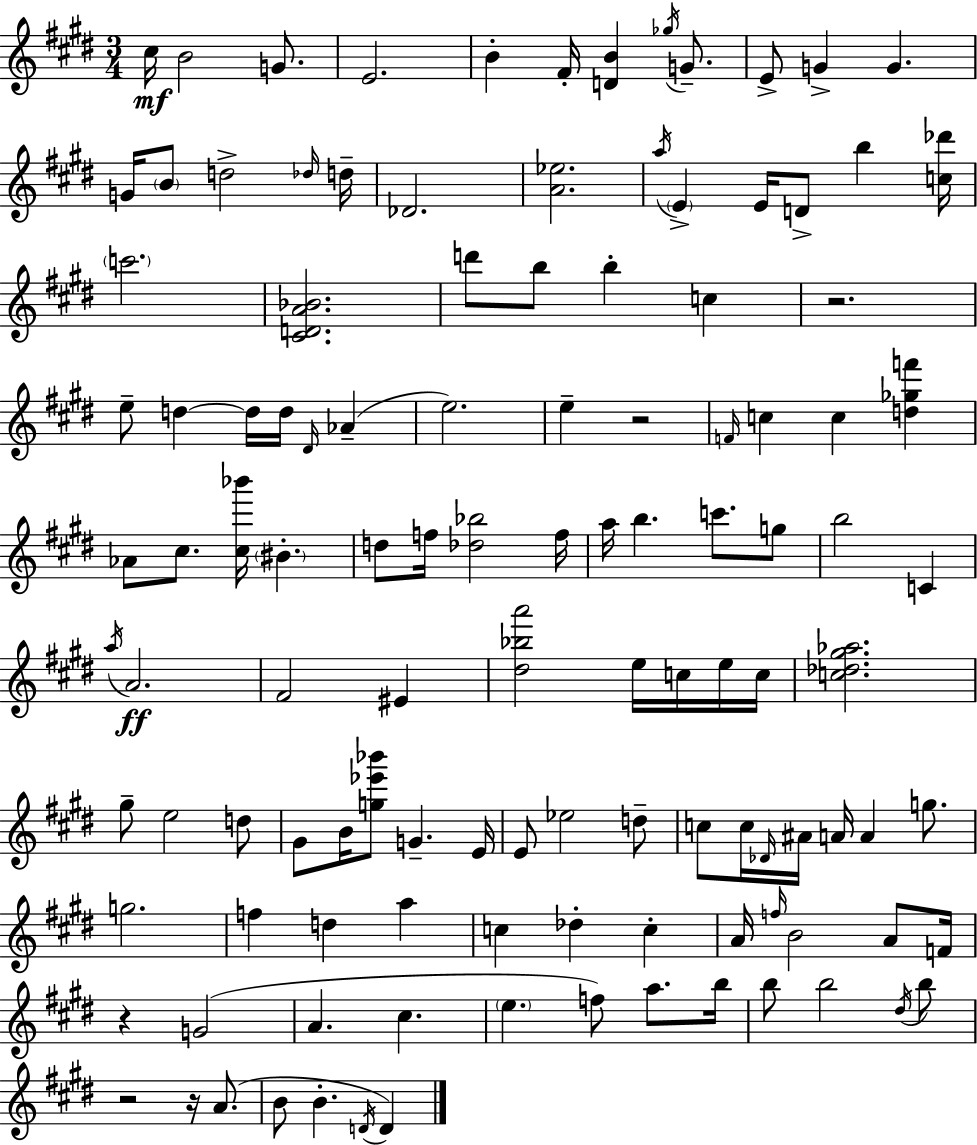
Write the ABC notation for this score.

X:1
T:
M:3/4
L:1/8
K:E
!mf!c/2 B4 =G3/2 | E6 | .B2 .F/2 [=DB]2 {/_g/2} !tenuto!=G3/2 | !accent!E !accent!=G2 =G3 |
=G/2 B !accent!=d4 {_d/2} !tenuto!=d/2 | _D6 | [A_e]6 | {/a/2} !accent!E2 E/2 !accent!=D b2 [=c_d']/2 |
=c'6 | [C=DA_B]6 | =d' b .b2 =c2 | z6 |
!tenuto!e =d2- =d/2 =d/2 {^D/2} (!tenuto!_A2 | e6) | !tenuto!e2 z4 | {=F/2} =c2 =c2 [=d_g=f']2 |
_A c3/2 [c_b']/2 .^B3 | =d =f/2 [_d_b]4 =f/2 | a/2 b3 =c'3/2 =g | b4 =C2 |
{/a/2} !ff!A6 | F4 ^E2 | [d_ba']4 e/2 =c/2 e/2 =c/2 | [=c_dg_a]6 |
!tenuto!g e4 =d | G B/2 [=g_e'_b'] !tenuto!=G3 =E/2 | E _e4 !tenuto!=d | =c =c/2 {_D/2} ^A/2 =A/2 =A2 =g3/2 |
=g6 | =f2 =d2 a2 | =c2 ._d2 .=c2 | A/2 {=f/2} B4 A =F/2 |
z2 (=G4 | A3 c3 | e3 =f) a3/2 b/2 | b b4 {/d/2} b |
z4 z/2 (A3/2 | B .B3 {/=D/2} =D2) |]